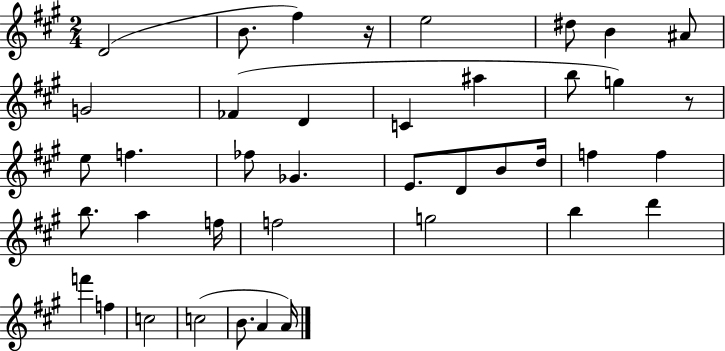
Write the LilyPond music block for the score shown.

{
  \clef treble
  \numericTimeSignature
  \time 2/4
  \key a \major
  d'2( | b'8. fis''4) r16 | e''2 | dis''8 b'4 ais'8 | \break g'2 | fes'4( d'4 | c'4 ais''4 | b''8 g''4) r8 | \break e''8 f''4. | fes''8 ges'4. | e'8. d'8 b'8 d''16 | f''4 f''4 | \break b''8. a''4 f''16 | f''2 | g''2 | b''4 d'''4 | \break f'''4 f''4 | c''2 | c''2( | b'8. a'4 a'16) | \break \bar "|."
}